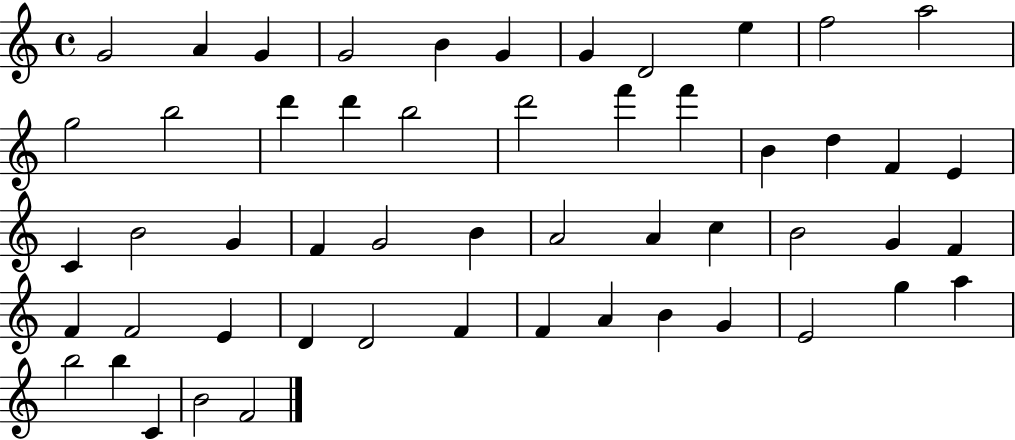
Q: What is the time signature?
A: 4/4